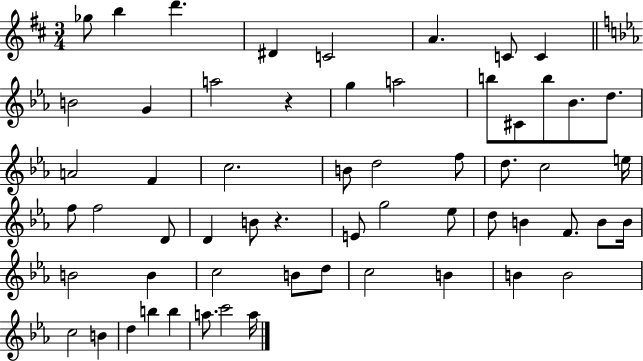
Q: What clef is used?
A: treble